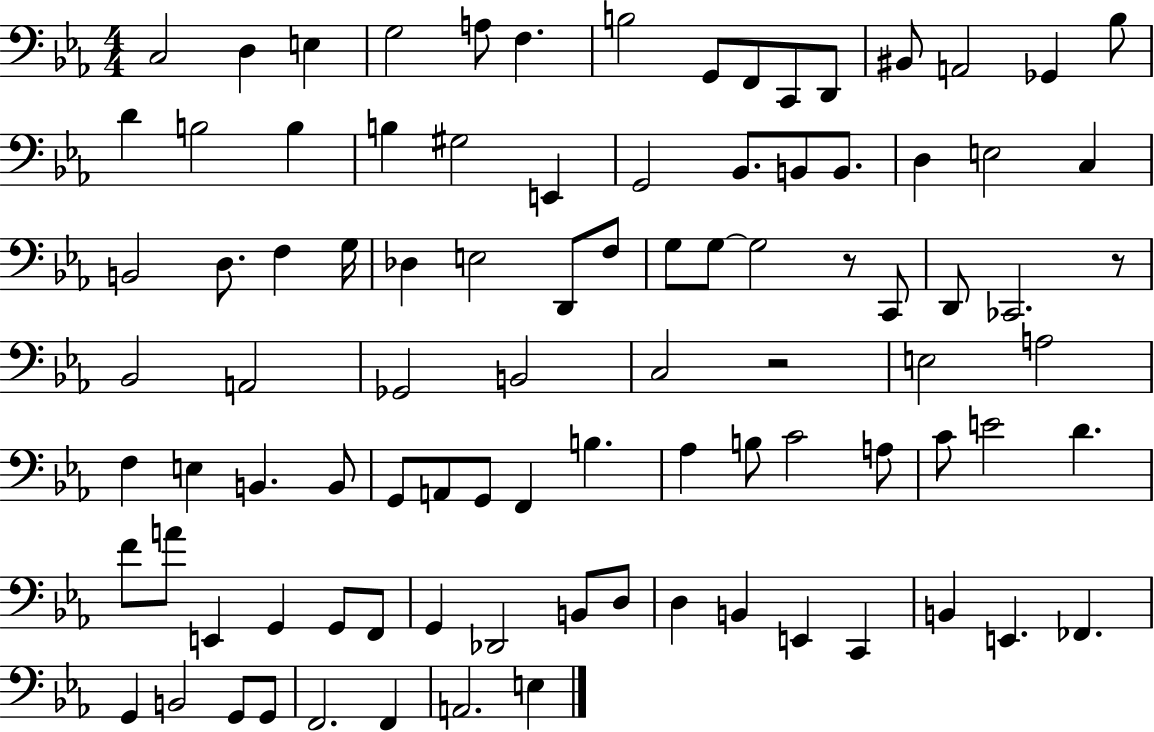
{
  \clef bass
  \numericTimeSignature
  \time 4/4
  \key ees \major
  c2 d4 e4 | g2 a8 f4. | b2 g,8 f,8 c,8 d,8 | bis,8 a,2 ges,4 bes8 | \break d'4 b2 b4 | b4 gis2 e,4 | g,2 bes,8. b,8 b,8. | d4 e2 c4 | \break b,2 d8. f4 g16 | des4 e2 d,8 f8 | g8 g8~ g2 r8 c,8 | d,8 ces,2. r8 | \break bes,2 a,2 | ges,2 b,2 | c2 r2 | e2 a2 | \break f4 e4 b,4. b,8 | g,8 a,8 g,8 f,4 b4. | aes4 b8 c'2 a8 | c'8 e'2 d'4. | \break f'8 a'8 e,4 g,4 g,8 f,8 | g,4 des,2 b,8 d8 | d4 b,4 e,4 c,4 | b,4 e,4. fes,4. | \break g,4 b,2 g,8 g,8 | f,2. f,4 | a,2. e4 | \bar "|."
}